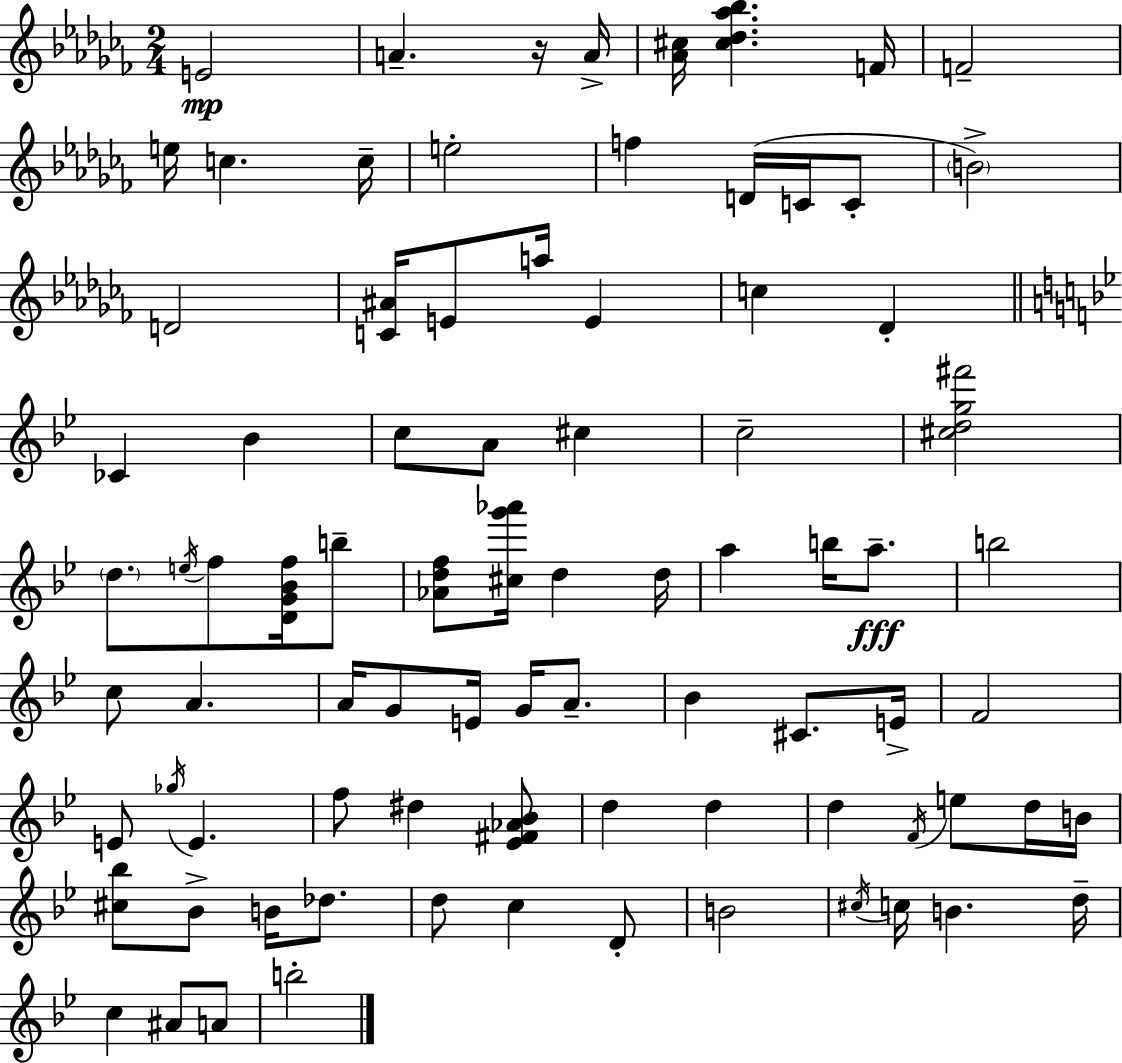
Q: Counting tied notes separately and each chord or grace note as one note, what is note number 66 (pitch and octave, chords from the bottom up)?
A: D5